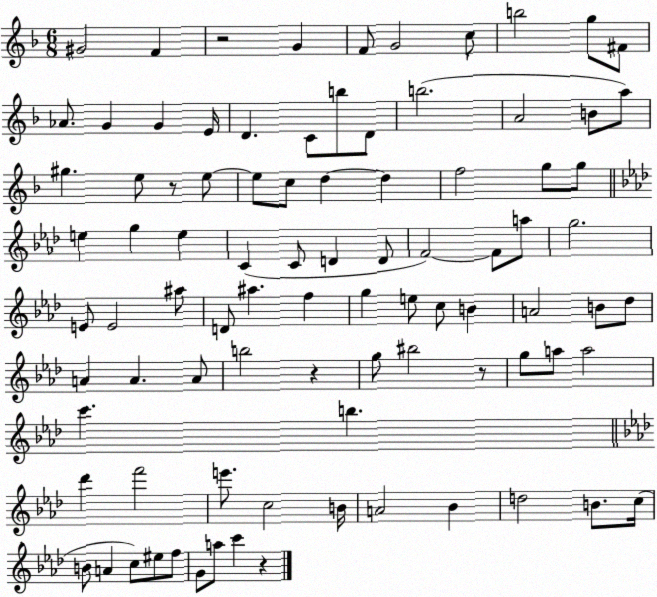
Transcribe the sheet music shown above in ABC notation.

X:1
T:
M:6/8
L:1/8
K:F
^G4 F2 | z4 G2 | F G4 c | =b4 g ^F |
_A3/2 G2 G2 E/2 | D3 C =b D | (=b6 | A4 =B a) |
^g3 e z e- | e c d2- d2 | f4 g g ||
K:Ab
=e2 g2 =e2 | (C2 C =D2 =D | F4-) F =a | g6 |
=E =E4 ^a | =D ^a3 f2 | g2 =e c =B2 | =A4 =B d |
=A2 =A3 =A | =b4 z2 | g ^b4 z | g =a =a4 |
c'3 =b3 ||
K:Fm
d'2 f'4 | =e'3/2 c4 =B/2 | =A4 B2 | =d4 =B3/2 (c/2 |
=B =A2 c) ^e f | G =a c'2 z2 |]